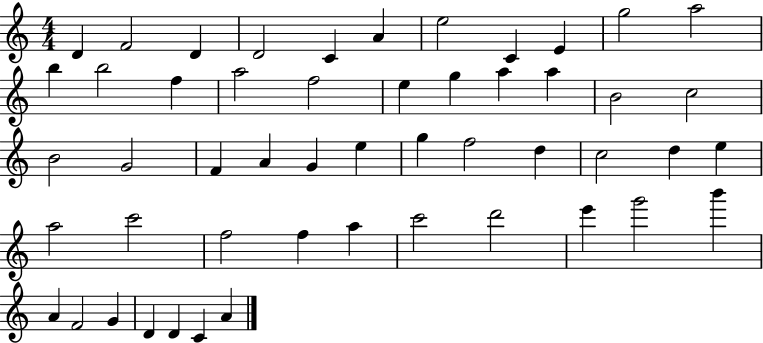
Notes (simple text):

D4/q F4/h D4/q D4/h C4/q A4/q E5/h C4/q E4/q G5/h A5/h B5/q B5/h F5/q A5/h F5/h E5/q G5/q A5/q A5/q B4/h C5/h B4/h G4/h F4/q A4/q G4/q E5/q G5/q F5/h D5/q C5/h D5/q E5/q A5/h C6/h F5/h F5/q A5/q C6/h D6/h E6/q G6/h B6/q A4/q F4/h G4/q D4/q D4/q C4/q A4/q